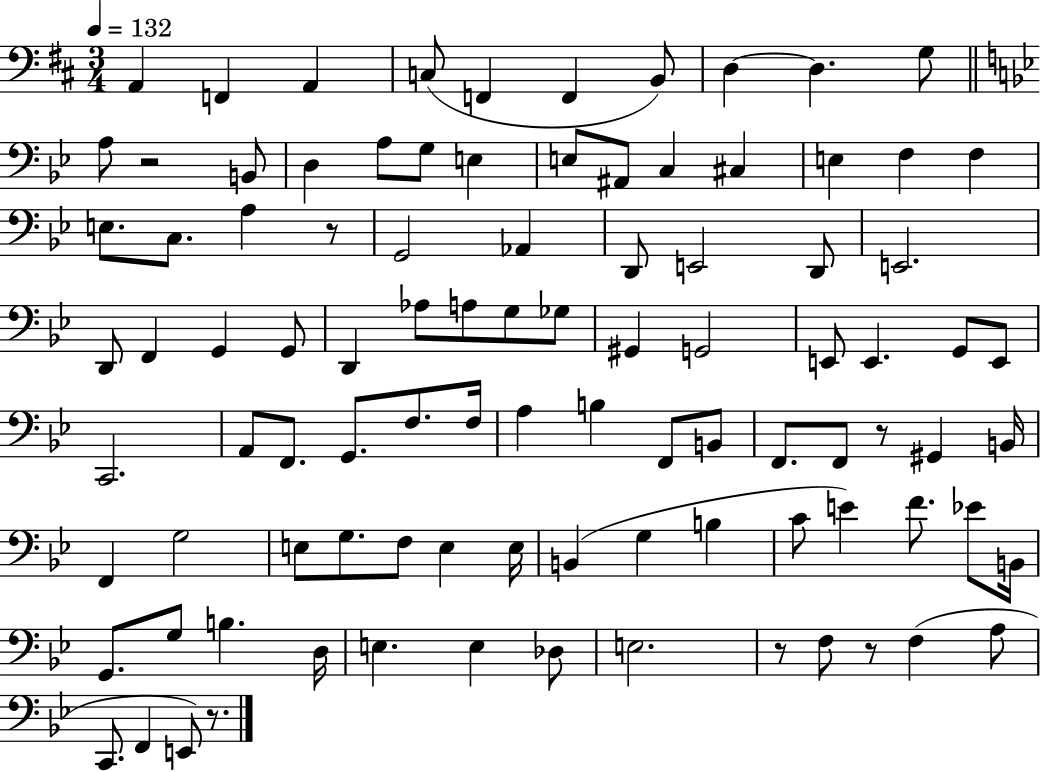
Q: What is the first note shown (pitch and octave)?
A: A2